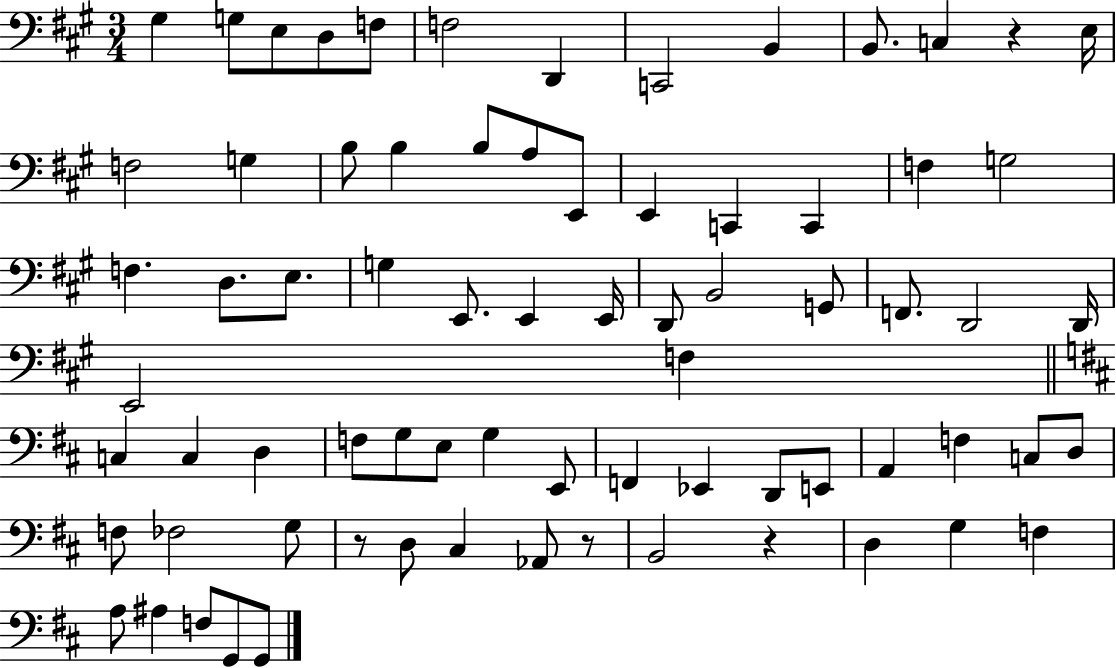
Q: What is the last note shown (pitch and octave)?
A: G2